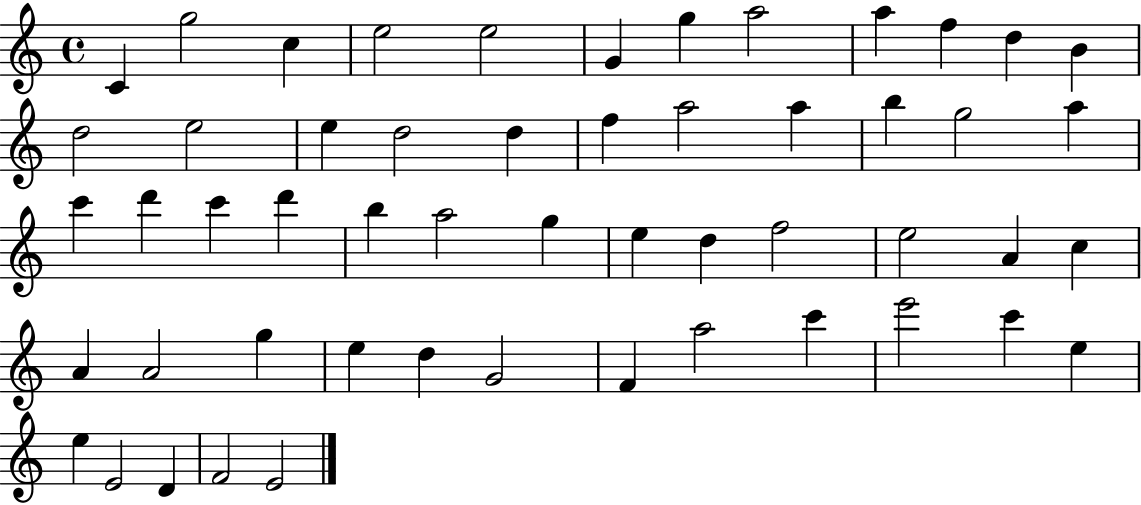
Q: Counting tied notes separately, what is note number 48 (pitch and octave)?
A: E5